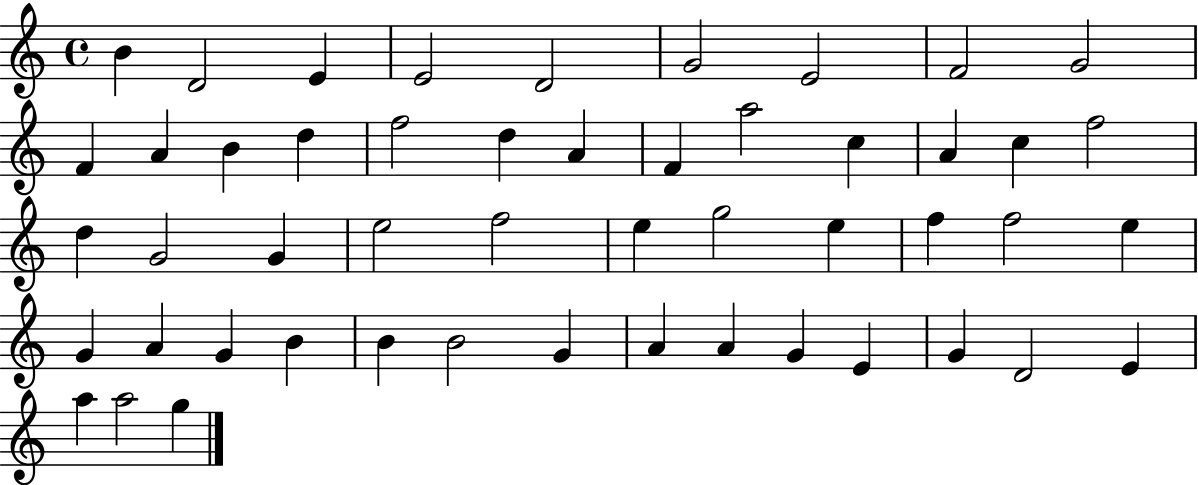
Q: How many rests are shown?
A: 0